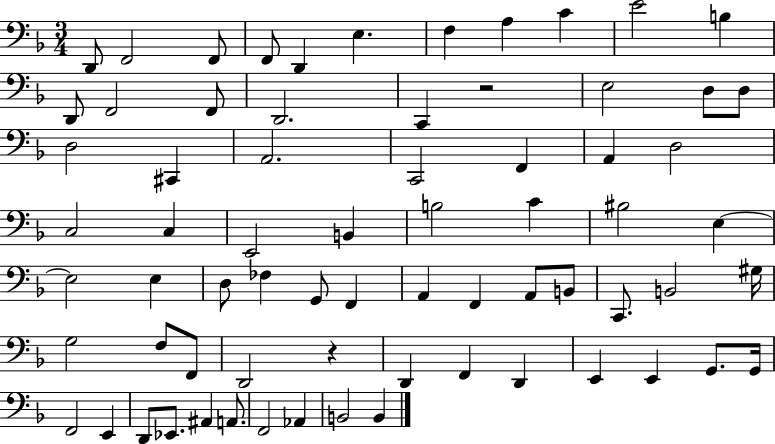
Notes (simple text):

D2/e F2/h F2/e F2/e D2/q E3/q. F3/q A3/q C4/q E4/h B3/q D2/e F2/h F2/e D2/h. C2/q R/h E3/h D3/e D3/e D3/h C#2/q A2/h. C2/h F2/q A2/q D3/h C3/h C3/q E2/h B2/q B3/h C4/q B#3/h E3/q E3/h E3/q D3/e Fb3/q G2/e F2/q A2/q F2/q A2/e B2/e C2/e. B2/h G#3/s G3/h F3/e F2/e D2/h R/q D2/q F2/q D2/q E2/q E2/q G2/e. G2/s F2/h E2/q D2/e Eb2/e. A#2/q A2/e. F2/h Ab2/q B2/h B2/q